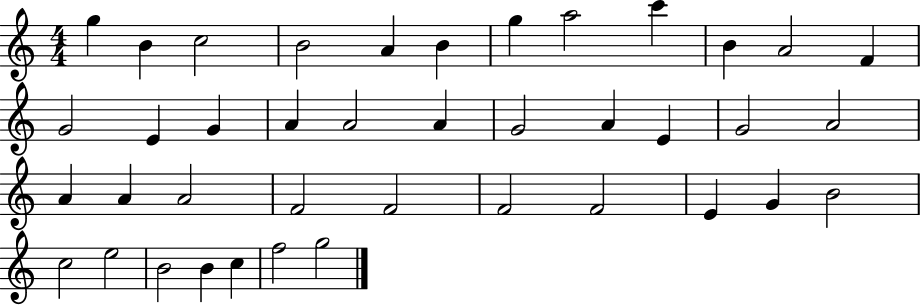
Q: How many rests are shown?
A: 0